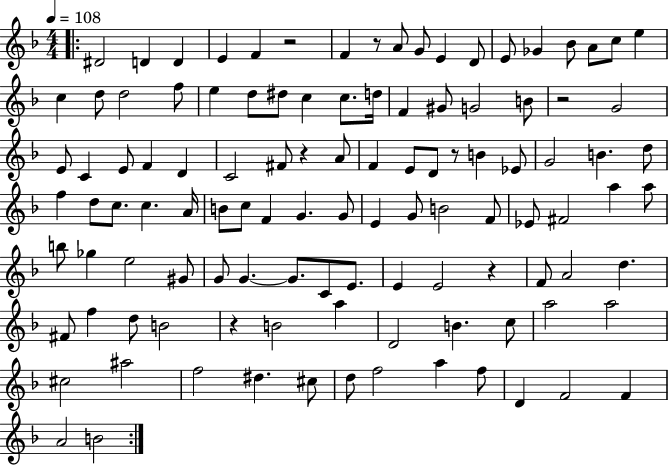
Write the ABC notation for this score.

X:1
T:
M:4/4
L:1/8
Q:1/4=108
K:F
|: ^D4 =D2 =D2 | E2 F2 z4 | F2 z A G E2 D | E _G2 B A c e2 |
c2 d d4 f | e2 d ^d c2 c3/2 =d/2 | F2 ^G =G4 =B | z4 G4 |
E C2 E F2 D2 | C4 ^F z2 A | F2 E D z =B2 _E | G4 =B3 d |
f2 d c3/2 c3 A/2 | =B c F2 G3 G | E2 G =B4 F | _E ^F4 a2 a |
=b _g2 e4 ^G | G G3- G3/2 C E3/2 | E2 E4 z2 | F A4 d3 |
^F =f2 d =B4 | z2 =B4 a2 | D4 =B3 c | a4 a4 |
^c4 ^a4 | f4 ^d3 ^c | d f4 a2 f | D2 F4 F2 |
A4 =B4 :|